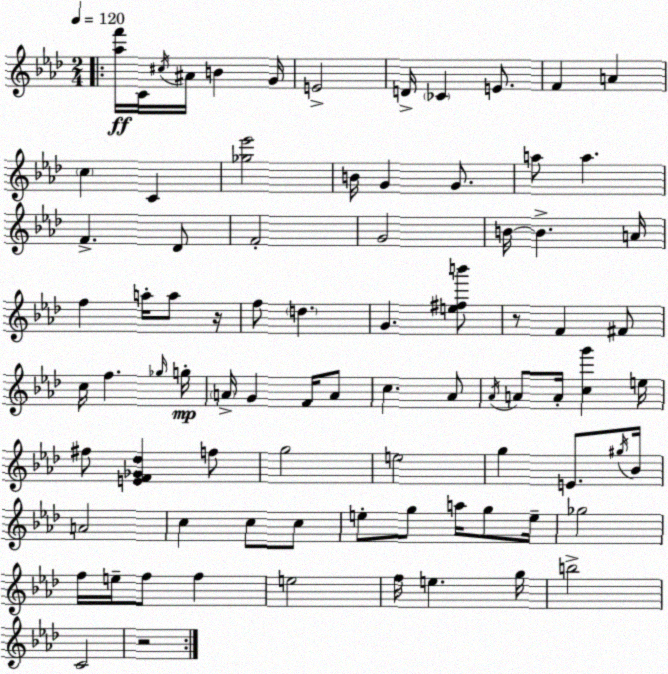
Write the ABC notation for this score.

X:1
T:
M:2/4
L:1/8
Q:1/4=120
K:Ab
|: !ff![af']/2 C/2 {/^c/2} ^A/2 =B2 G/2 | !accent!=E4 | !accent!=D/2 _C2 =E3/2 | F2 =A2 |
c2 C2 | [_ge']4 | =B/2 G2 G3/2 | =a =a3 |
!accent!F3 D | .F4 | G4 | =B/2- !accent!=B3 =A/2 |
f2 .=a/2 =a z/2 | f =d3 | G3 [=e^f=b'] | z F2 ^F |
c/2 f3 {_g/2} !mp!.=g/2 | !accent!=A/2 G2 F/2 =A | c3 A | {/A/2} =A .=A/2 [cg']2 =e/2 |
^f [=E=F_Gd]2 =f | g4 | =e4 | g2 =E3/2 {/^g/2} B/2 |
=A4 | c2 c c | .=e g =a/2 g !tenuto!=e/2 | _g4 |
f/2 !tenuto!=e/2 f f2 | =e4 | f/2 =e3 g/2 | !accent!=b4 |
C4 | z4 :|